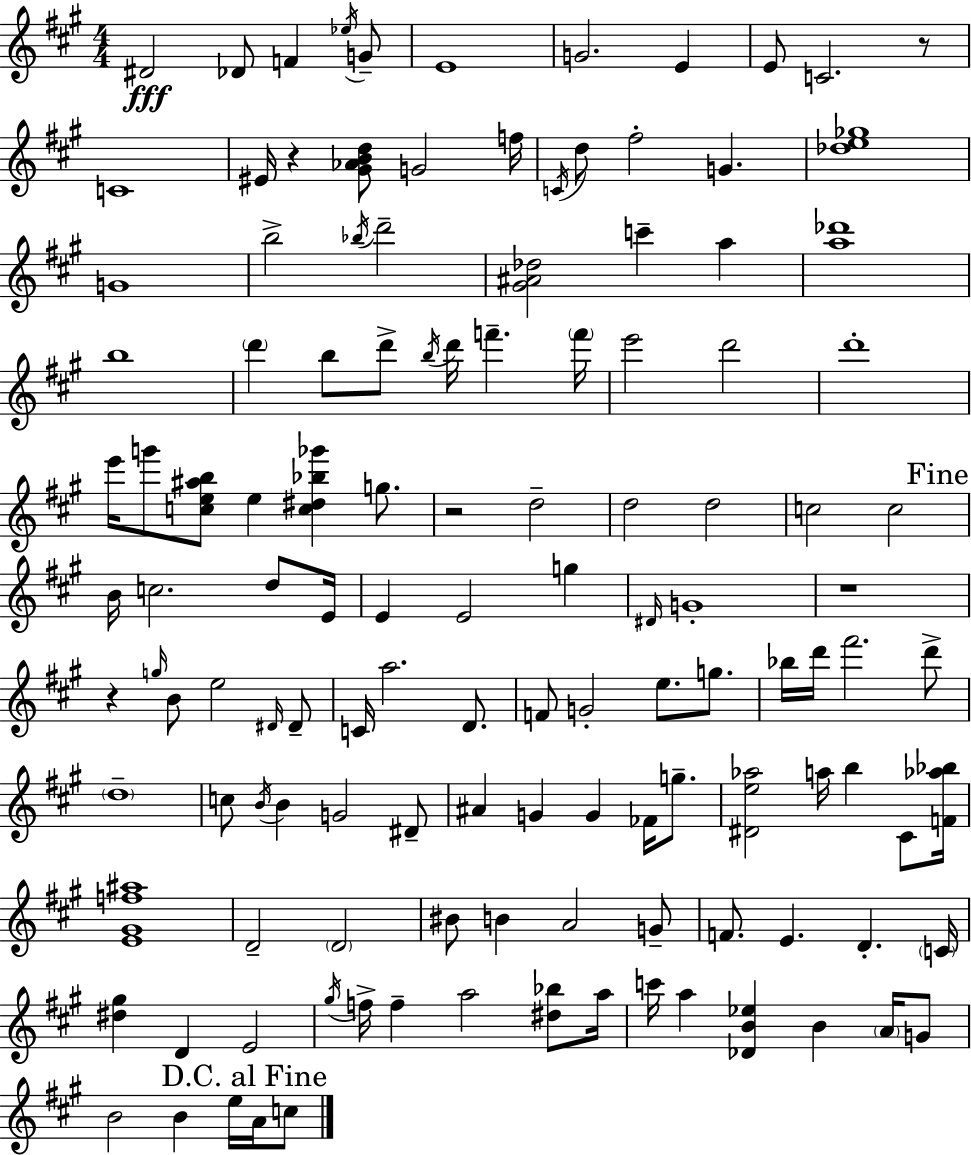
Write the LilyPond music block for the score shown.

{
  \clef treble
  \numericTimeSignature
  \time 4/4
  \key a \major
  dis'2\fff des'8 f'4 \acciaccatura { ees''16 } g'8-- | e'1 | g'2. e'4 | e'8 c'2. r8 | \break c'1 | eis'16 r4 <gis' aes' b' d''>8 g'2 f''16 | \acciaccatura { c'16 } d''8 fis''2-. g'4. | <des'' e'' ges''>1 | \break g'1 | b''2-> \acciaccatura { bes''16 } d'''2-- | <gis' ais' des''>2 c'''4-- a''4 | <a'' des'''>1 | \break b''1 | \parenthesize d'''4 b''8 d'''8-> \acciaccatura { b''16 } d'''16 f'''4.-- \parenthesize f'''16 | e'''2 d'''2 | d'''1-. | \break e'''16 g'''8 <c'' e'' ais'' b''>8 e''4 <c'' dis'' bes'' ges'''>4 g''8. | r2 d''2-- | d''2 d''2 | c''2 c''2 | \break \once \override Score.RehearsalMark.break-visibility = #begin-of-line-invisible \once \override Score.RehearsalMark.self-alignment-X = #RIGHT \mark "Fine" b'16 c''2. d''8 e'16 | e'4 e'2 g''4 | \grace { dis'16 } g'1-. | r1 | \break r4 \grace { g''16 } b'8 e''2 \grace { dis'16 } dis'8-- | c'16 a''2. d'8. | f'8 g'2-. e''8. g''8. | bes''16 d'''16 fis'''2. d'''8-> | \break \parenthesize d''1-- | c''8 \acciaccatura { b'16 } b'4 g'2 dis'8-- | ais'4 g'4 g'4 fes'16 g''8.-- | <dis' e'' aes''>2 a''16 b''4 cis'8 <f' aes'' bes''>16 | \break <e' gis' f'' ais''>1 | d'2-- \parenthesize d'2 | bis'8 b'4 a'2 g'8-- | f'8. e'4. d'4.-. \parenthesize c'16 | \break <dis'' gis''>4 d'4 e'2 | \acciaccatura { gis''16 } f''16-> f''4-- a''2 <dis'' bes''>8 a''16 | c'''16 a''4 <des' b' ees''>4 b'4 \parenthesize a'16 g'8 | b'2 b'4 e''16 a'16 c''8 | \break \once \override Score.RehearsalMark.break-visibility = #begin-of-line-invisible \once \override Score.RehearsalMark.self-alignment-X = #RIGHT \mark "D.C. al Fine" \bar "|."
}